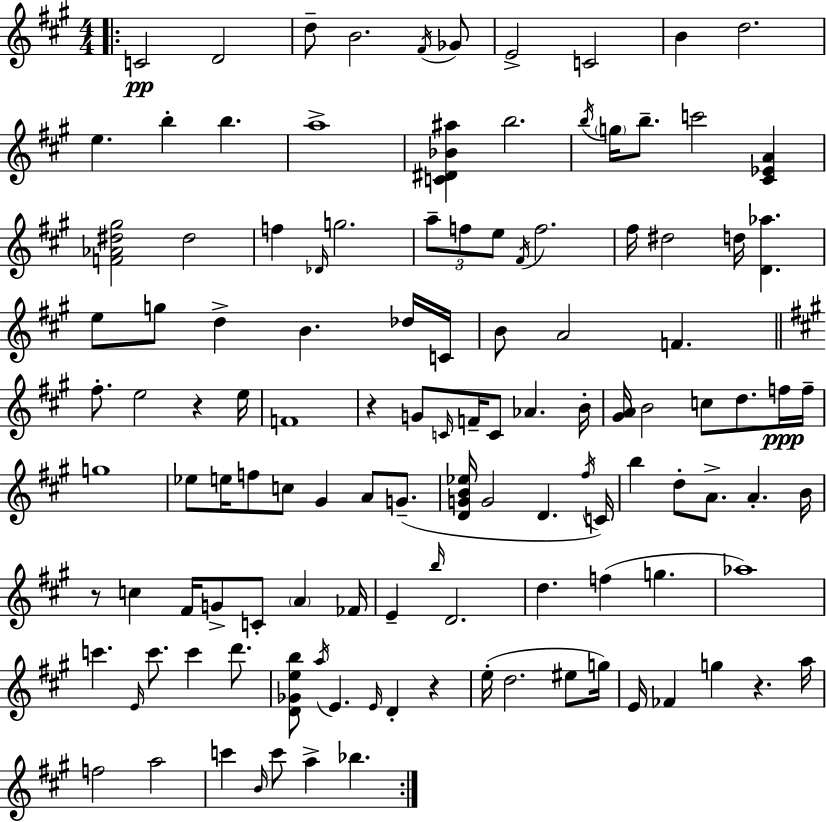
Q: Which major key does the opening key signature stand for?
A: A major